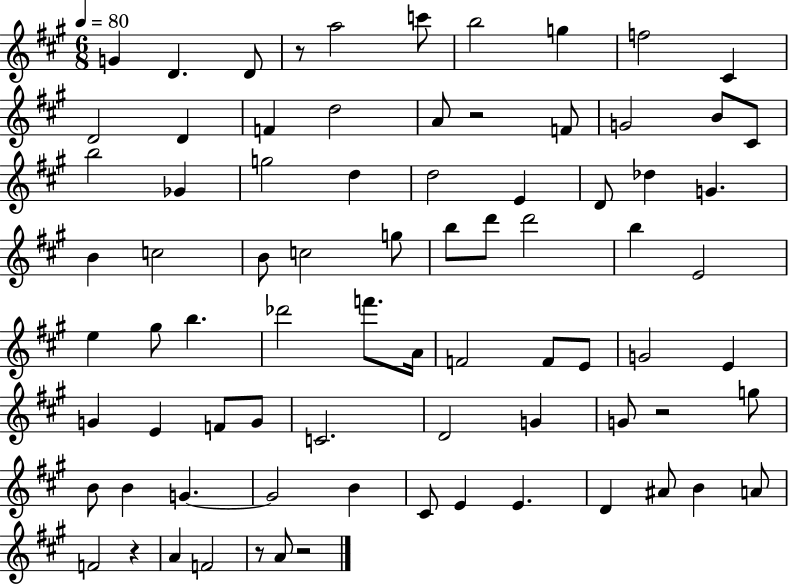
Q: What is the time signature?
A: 6/8